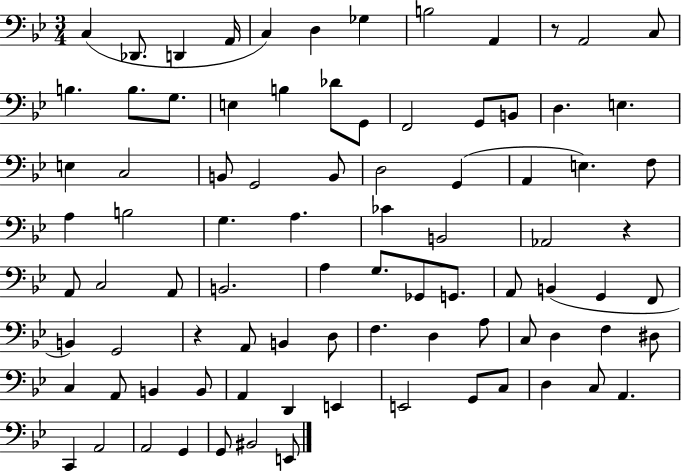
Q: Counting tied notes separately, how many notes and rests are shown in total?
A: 87